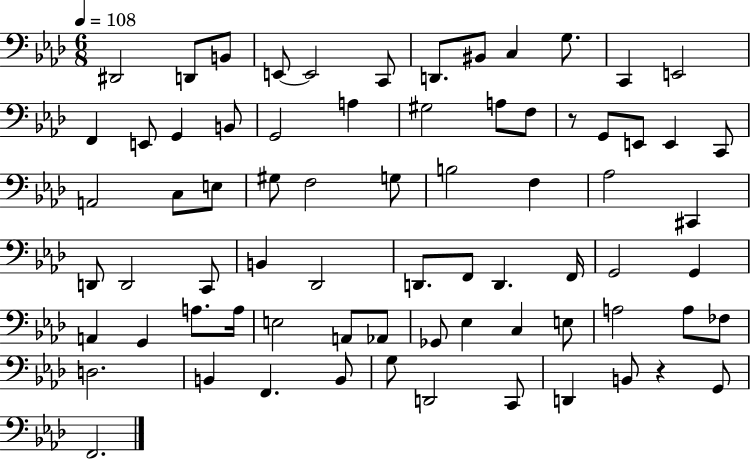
D#2/h D2/e B2/e E2/e E2/h C2/e D2/e. B#2/e C3/q G3/e. C2/q E2/h F2/q E2/e G2/q B2/e G2/h A3/q G#3/h A3/e F3/e R/e G2/e E2/e E2/q C2/e A2/h C3/e E3/e G#3/e F3/h G3/e B3/h F3/q Ab3/h C#2/q D2/e D2/h C2/e B2/q Db2/h D2/e. F2/e D2/q. F2/s G2/h G2/q A2/q G2/q A3/e. A3/s E3/h A2/e Ab2/e Gb2/e Eb3/q C3/q E3/e A3/h A3/e Fb3/e D3/h. B2/q F2/q. B2/e G3/e D2/h C2/e D2/q B2/e R/q G2/e F2/h.